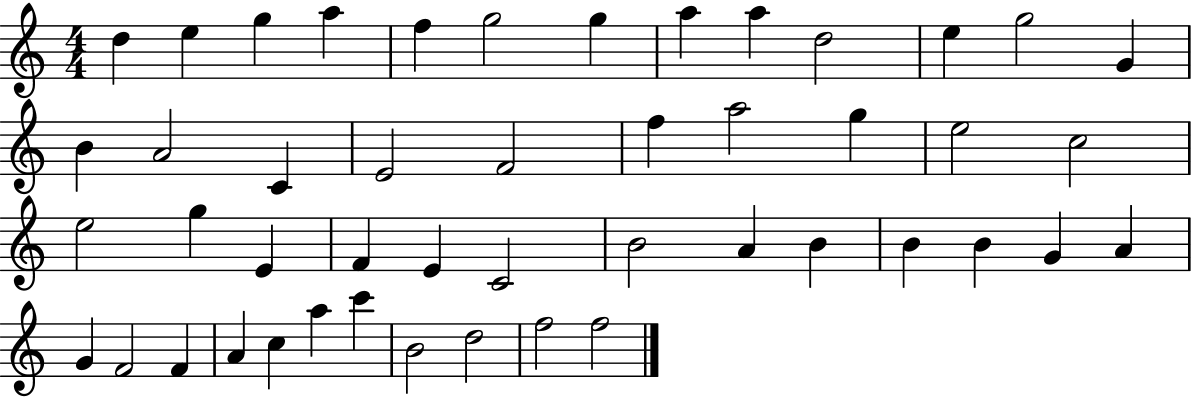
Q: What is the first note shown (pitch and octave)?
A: D5